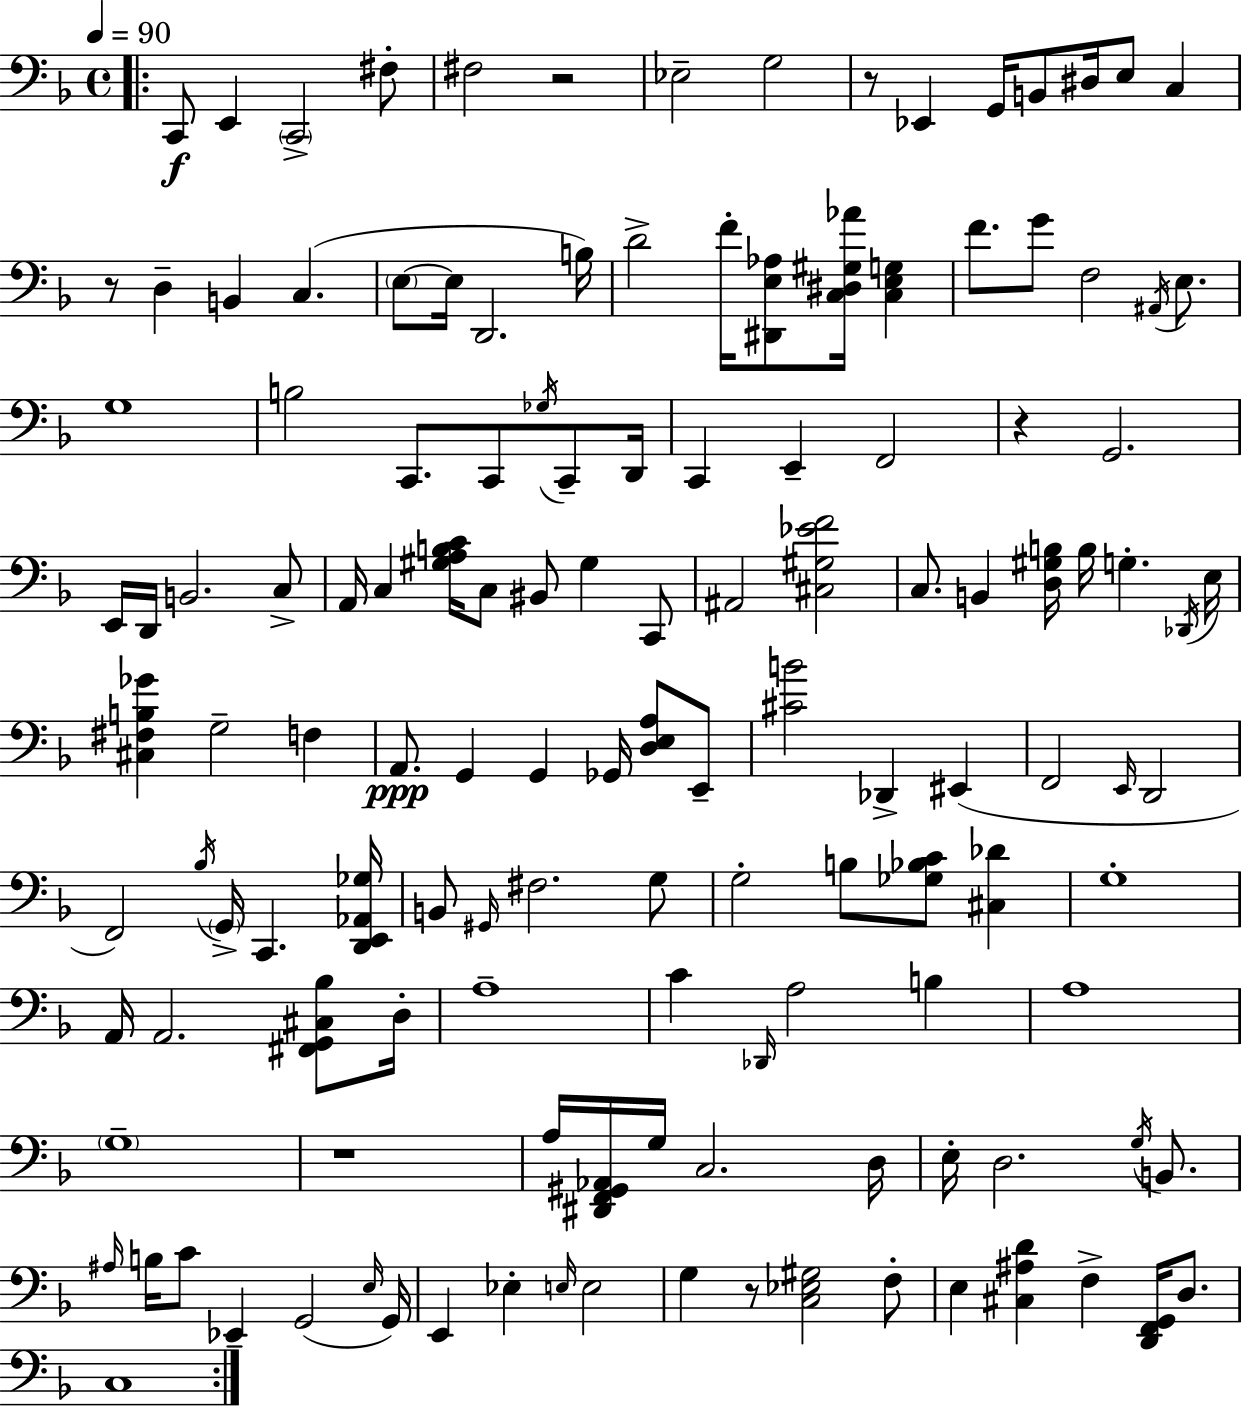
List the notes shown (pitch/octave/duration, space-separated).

C2/e E2/q C2/h F#3/e F#3/h R/h Eb3/h G3/h R/e Eb2/q G2/s B2/e D#3/s E3/e C3/q R/e D3/q B2/q C3/q. E3/e E3/s D2/h. B3/s D4/h F4/s [D#2,E3,Ab3]/e [C3,D#3,G#3,Ab4]/s [C3,E3,G3]/q F4/e. G4/e F3/h {A#2/s} E3/e. G3/w B3/h C2/e. C2/e {Gb3/s} C2/e D2/s C2/q E2/q F2/h R/q G2/h. E2/s D2/s B2/h. C3/e A2/s C3/q [G#3,A3,B3,C4]/s C3/e B#2/e G#3/q C2/e A#2/h [C#3,G#3,Eb4,F4]/h C3/e. B2/q [D3,G#3,B3]/s B3/s G3/q. {Db2/s} E3/s [C#3,F#3,B3,Gb4]/q G3/h F3/q A2/e. G2/q G2/q Gb2/s [D3,E3,A3]/e E2/e [C#4,B4]/h Db2/q E#2/q F2/h {E2/s} D2/h F2/h {Bb3/s} G2/s C2/q. [D2,E2,Ab2,Gb3]/s B2/e {G#2/s} F#3/h. G3/e G3/h B3/e [Gb3,Bb3,C4]/e [C#3,Db4]/q G3/w A2/s A2/h. [F#2,G2,C#3,Bb3]/e D3/s A3/w C4/q {Db2/s} A3/h B3/q A3/w G3/w R/w A3/s [D#2,F2,G#2,Ab2]/s G3/s C3/h. D3/s E3/s D3/h. {G3/s} B2/e. {A#3/s} B3/s C4/e Eb2/q G2/h {E3/s} G2/s E2/q Eb3/q {E3/s} E3/h G3/q R/e [C3,Eb3,G#3]/h F3/e E3/q [C#3,A#3,D4]/q F3/q [D2,F2,G2]/s D3/e. C3/w